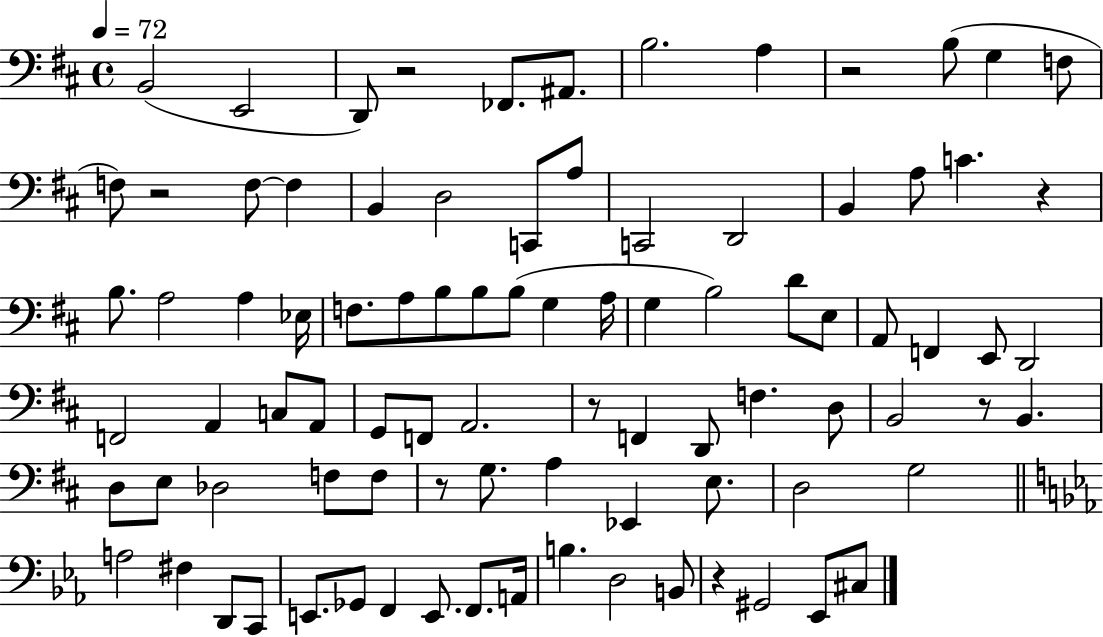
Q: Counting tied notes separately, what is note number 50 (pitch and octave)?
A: D2